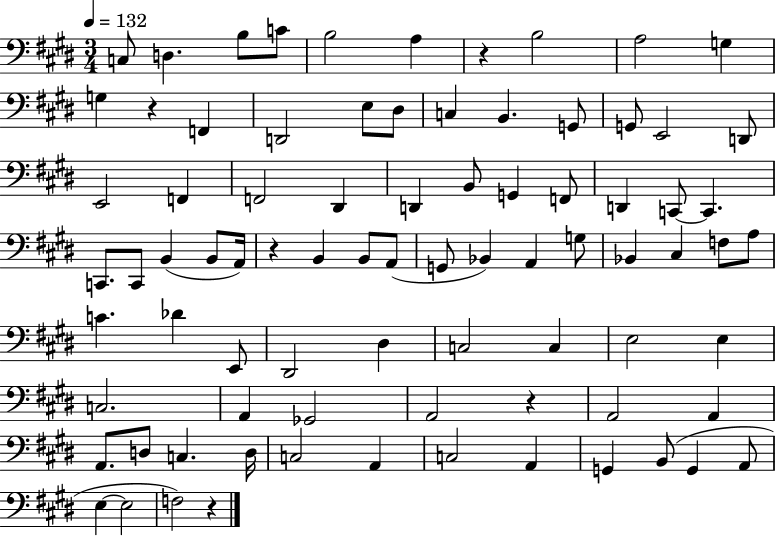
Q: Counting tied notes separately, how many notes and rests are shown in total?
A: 82